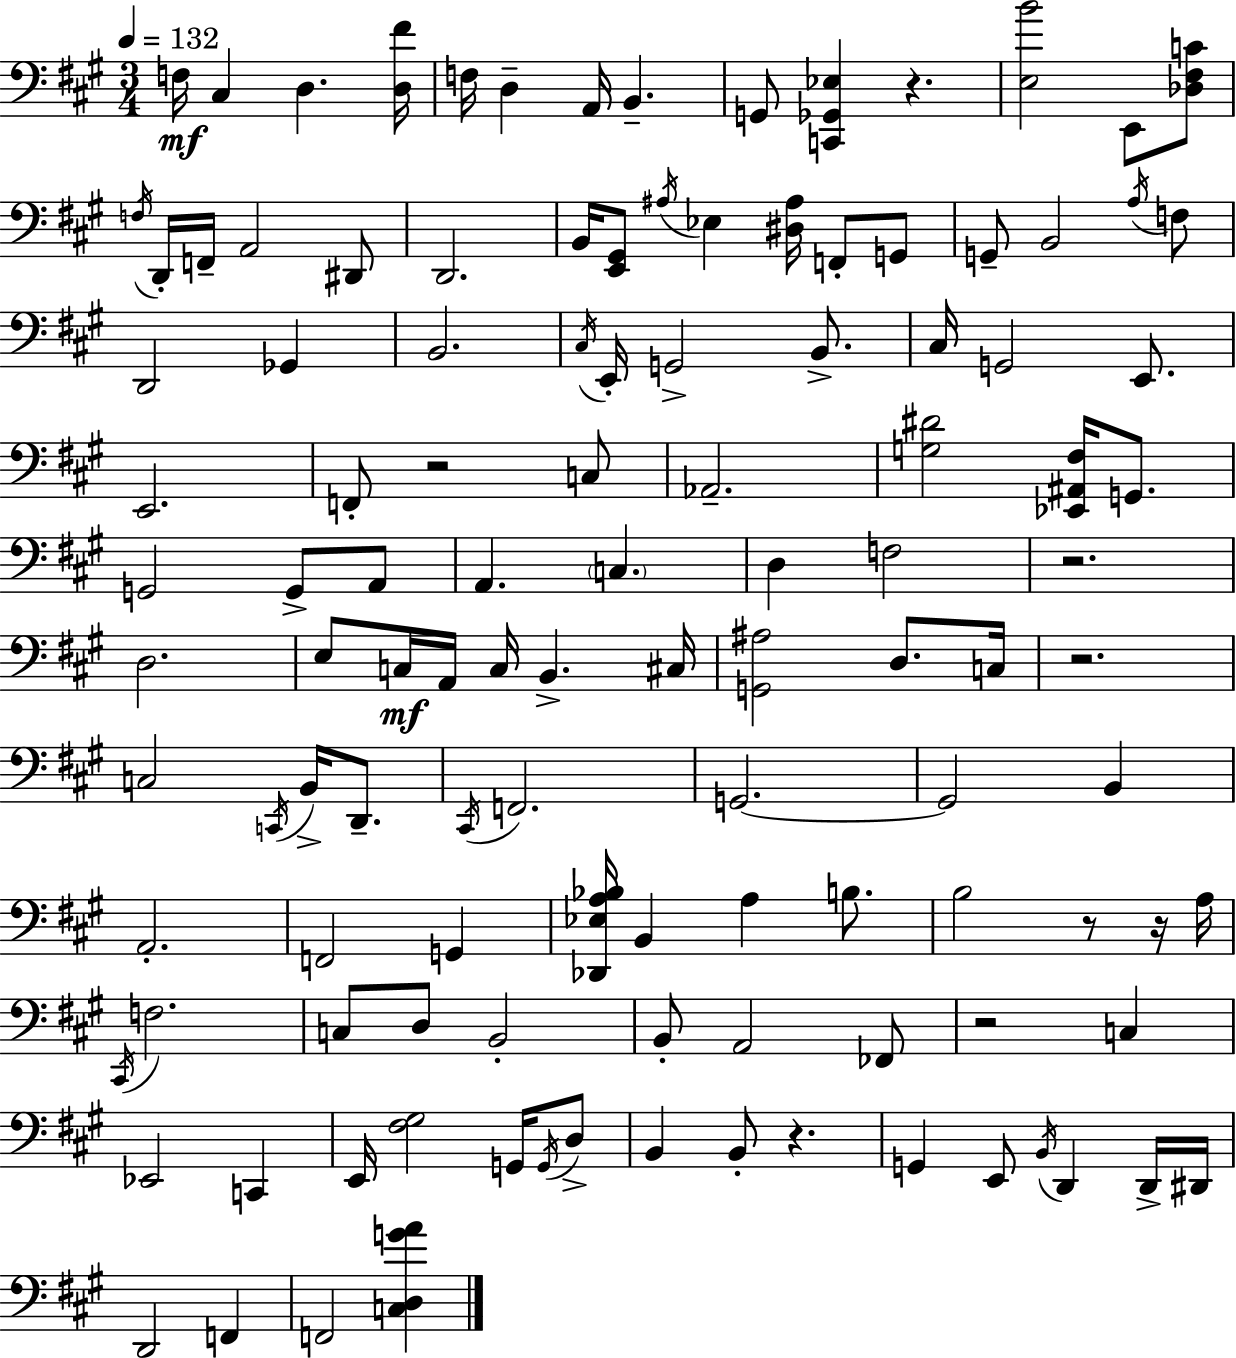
X:1
T:
M:3/4
L:1/8
Q:1/4=132
K:A clef=bass
!mf!=F,/2 C,2 D,3 [D,^F]/2 | =F,/2 !tenuto!D,2 A,,/2 !tenuto!B,,3 | =G,, [=C,,_G,,_E,]2 z3 | [E,B]4 E,, [_D,F,=C] |
{/=F,/2} .D,,/2 !tenuto!=F,,/2 A,,4 ^D,, | D,,6 | B,,/2 [E,,G,,] {/^A,/2} _E,2 [^D,^A,]/2 .=F,, =G,, | !tenuto!=G,, B,,4 {/A,/2} =F, |
D,,4 _G,,2 | B,,6 | {/C,/2} .E,,/2 !accent!=G,,4 !accent!B,,3/2 | C,/2 =G,,4 E,,3/2 |
E,,6 | .=F,, z4 =C, | !tenuto!_A,,6 | [=G,^D]4 [_E,,^A,,F,]/2 =G,,3/2 |
=G,,4 !accent!=G,, A,, | A,,3 =C,3 | D,2 =F,4 | z6 |
D,6 | E, !mf!=C,/2 A,,/2 =C,/2 !accent!B,,3 ^C,/2 | [=G,,^A,]4 D,3/2 =C,/2 | z6 |
=C,4 {/=C,,/2} !accent!B,,/2 !tenuto!D,,3/2 | {/C,,/2} =F,,6 | =G,,6- | =G,,4 B,,2 |
.A,,6 | =F,,4 =G,,2 | [_D,,_E,A,_B,]/2 =B,,2 A,2 =B,3/2 | B,4 z z/2 A,/2 |
{/C,,/2} =F,6 | =C, D, .B,,4 | .B,, A,,4 _F,, | z4 =C,2 |
_E,,4 =C,,2 | E,,/2 [F,G,]4 =G,,/2 {/=G,,/2} !accent!D, | B,,2 .B,, z3 | =G,,2 E,, {/B,,/2} D,,2 !accent!D,,/2 ^D,,/2 |
D,,4 =F,,2 | =F,,4 [=C,D,=GA]2 |]